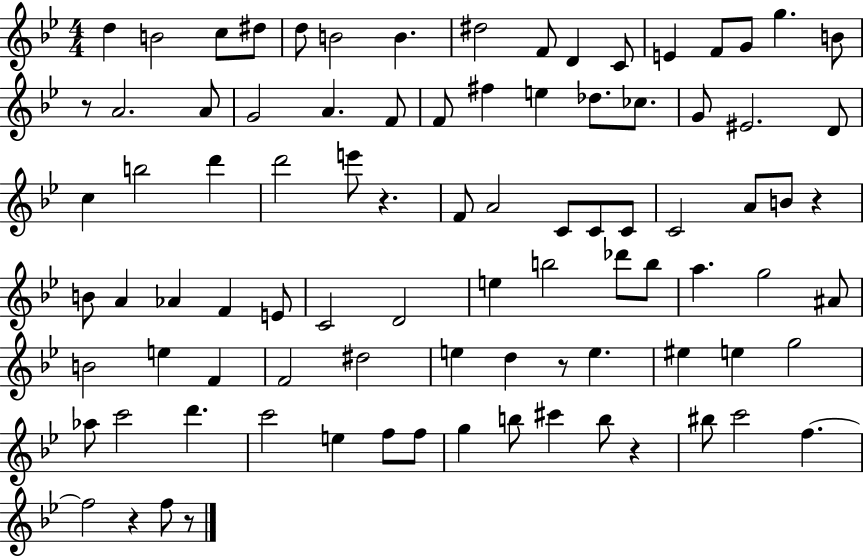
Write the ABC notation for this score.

X:1
T:
M:4/4
L:1/8
K:Bb
d2 =B4 c ^d | d =B4 =B3 | ^d4 F =D2 C | =E2 F G g3 =B |
z A6 A | G4 A3 F | F ^f2 =e2 _d3/2 _c3/2 | G ^E6 D |
c2 =b4 d'2 | d'4 =e' z3 | F A4 C C C | C4 A =B z2 |
=B A2 _A2 F2 =E | C4 D4 | =e2 =b4 _d' =b | a3 g4 ^A |
=B4 =e2 F2 | F4 ^d4 | =e2 d2 z =e3 | ^e2 =e2 g4 |
_a c'4 d'3 | c'4 =e2 f f | g2 =b ^c'2 =b z2 | ^b c'4 f3- |
f4 z2 f z |]